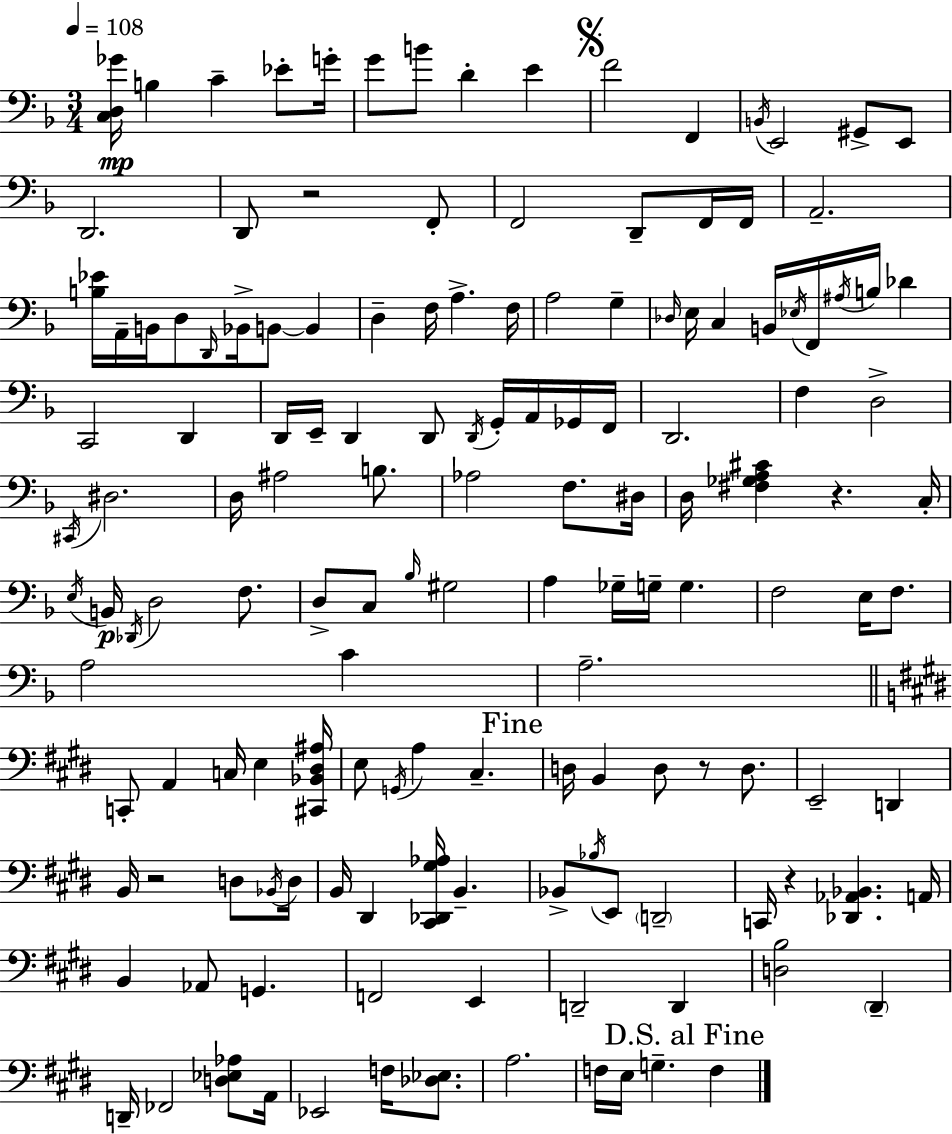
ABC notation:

X:1
T:
M:3/4
L:1/8
Q:1/4=108
K:F clef=bass
!mp![C,D,_G]/2 =B,2 !tenuto!C2 ._E .=G/2 | G =B .D2 E2 !segno!| F4 F,,2 | {/=B,,/2} E,,4 !accent!^G,, E,, |
D,,6 | D,, z4 .F,, | F,,4 !tenuto!D,, F,,/2 F,,/2 | !tenuto!A,,6 |
[=B,_E]/2 !tenuto!A,,/2 =B,,/2 D, {D,,/2} !accent!_B,,/2 =B,,- =B,,2 | !tenuto!D,2 F,/2 !accent!A,3 F,/2 | A,4 !tenuto!G,2 | {_D,/2} E,/2 C,2 =B,,/2 {/_E,/2} F,,/2 {/^A,/2} =B,/2 _D2 |
C,,4 D,,2 | D,,/2 !tenuto!E,,/2 D,,2 D,, {/D,,/2} .G,,/2 A,,/2 _G,,/2 F,,/2 | D,,6 | F,2 !accent!D,4 |
{/^C,,/2} ^D,6 | D,/2 ^A,4 =B,3/2 | _A,4 F,3/2 ^D,/2 | D,/2 [^F,_G,A,^C]2 z3 .=C,/2 |
{/E,/2} !p!=B,,/2 {/_D,,/2} =D,4 F,3/2 | !accent!D, C, {B,/2} ^G,4 | A,2 !tenuto!_G,/2 !tenuto!=G,/2 =G,3 | F,4 E,/2 F,3/2 |
A,4 C2 | !tenuto!A,6 ||
K:E clef=bass
.=C,, A,,2 =C,/2 E,2 [^C,,_B,,D,^A,]/2 | E, {/=G,,/2} A,2 !tenuto!C,3 "^Fine"| =D,/2 B,,2 =D, z =D,3/2 | !tenuto!E,,4 =D,,2 |
B,,/2 z4 =D, {/_B,,/2} =D,/2 | B,,/2 D,,2 [C,,_D,,G,_A,]/2 !tenuto!B,,3 | !accent!_B,, {/_B,/2} E,, !tenuto!=D,,4 | =C,,/2 z2 [_D,,_A,,_B,,]3 =A,,/2 |
B,,2 _A,, =G,,3 | =F,,4 E,,2 | !tenuto!=D,,4 =D,,2 | [=D,B,]4 !tenuto!^D,,2 |
!tenuto!=D,,/2 _F,,4 [=D,_E,_A,] =A,,/2 | _E,,4 =F,/2 [_D,_E,]3/2 | A,6 | =F,/2 E,/2 !tenuto!=G,3 =F,2 "^D.S. al Fine"|]